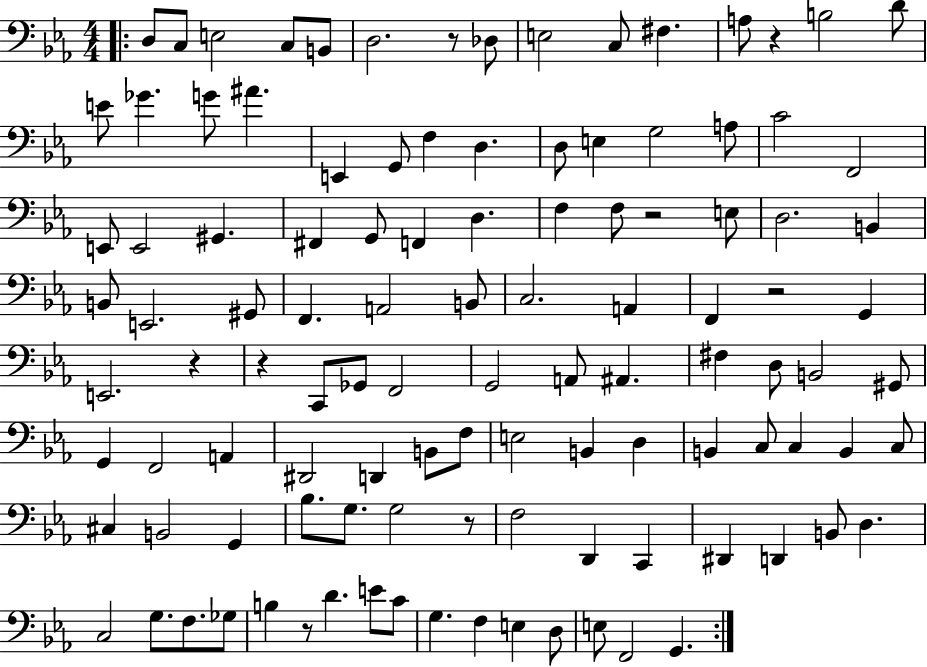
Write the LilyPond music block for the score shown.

{
  \clef bass
  \numericTimeSignature
  \time 4/4
  \key ees \major
  \repeat volta 2 { \bar ".|:" d8 c8 e2 c8 b,8 | d2. r8 des8 | e2 c8 fis4. | a8 r4 b2 d'8 | \break e'8 ges'4. g'8 ais'4. | e,4 g,8 f4 d4. | d8 e4 g2 a8 | c'2 f,2 | \break e,8 e,2 gis,4. | fis,4 g,8 f,4 d4. | f4 f8 r2 e8 | d2. b,4 | \break b,8 e,2. gis,8 | f,4. a,2 b,8 | c2. a,4 | f,4 r2 g,4 | \break e,2. r4 | r4 c,8 ges,8 f,2 | g,2 a,8 ais,4. | fis4 d8 b,2 gis,8 | \break g,4 f,2 a,4 | dis,2 d,4 b,8 f8 | e2 b,4 d4 | b,4 c8 c4 b,4 c8 | \break cis4 b,2 g,4 | bes8. g8. g2 r8 | f2 d,4 c,4 | dis,4 d,4 b,8 d4. | \break c2 g8. f8. ges8 | b4 r8 d'4. e'8 c'8 | g4. f4 e4 d8 | e8 f,2 g,4. | \break }
}